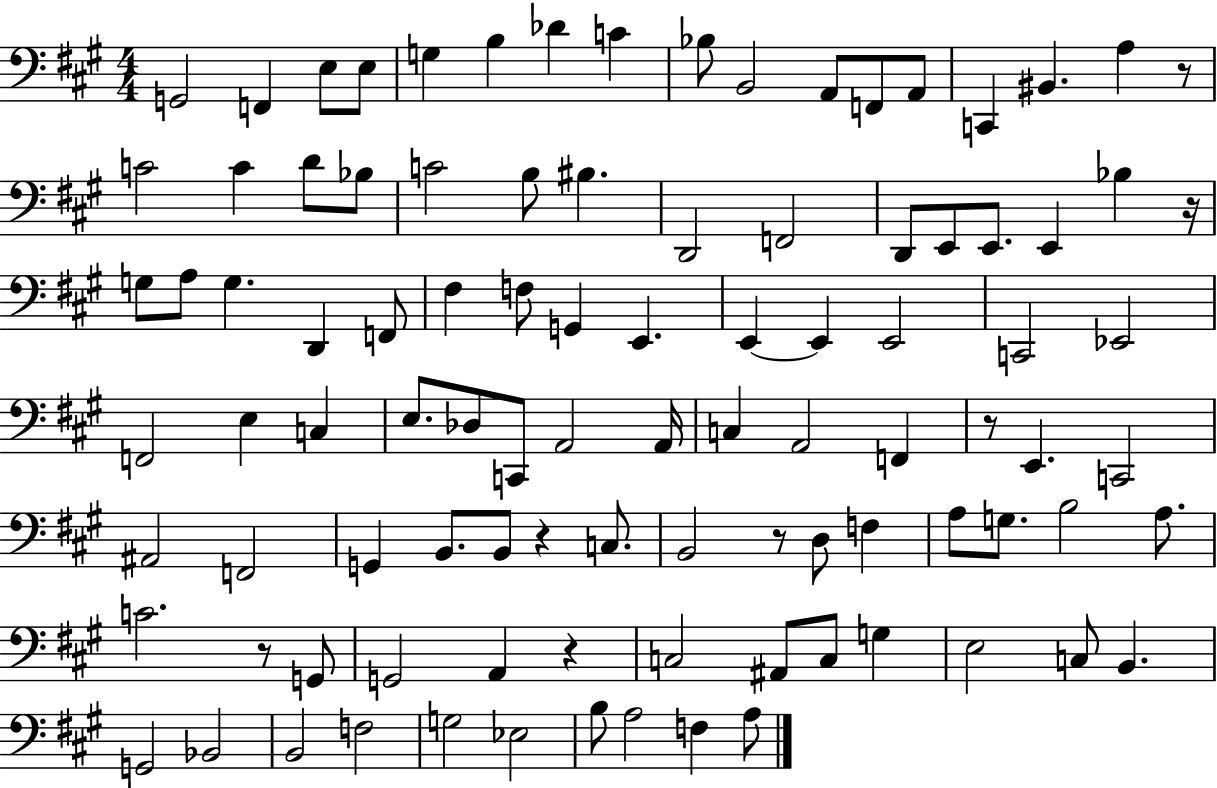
{
  \clef bass
  \numericTimeSignature
  \time 4/4
  \key a \major
  g,2 f,4 e8 e8 | g4 b4 des'4 c'4 | bes8 b,2 a,8 f,8 a,8 | c,4 bis,4. a4 r8 | \break c'2 c'4 d'8 bes8 | c'2 b8 bis4. | d,2 f,2 | d,8 e,8 e,8. e,4 bes4 r16 | \break g8 a8 g4. d,4 f,8 | fis4 f8 g,4 e,4. | e,4~ e,4 e,2 | c,2 ees,2 | \break f,2 e4 c4 | e8. des8 c,8 a,2 a,16 | c4 a,2 f,4 | r8 e,4. c,2 | \break ais,2 f,2 | g,4 b,8. b,8 r4 c8. | b,2 r8 d8 f4 | a8 g8. b2 a8. | \break c'2. r8 g,8 | g,2 a,4 r4 | c2 ais,8 c8 g4 | e2 c8 b,4. | \break g,2 bes,2 | b,2 f2 | g2 ees2 | b8 a2 f4 a8 | \break \bar "|."
}